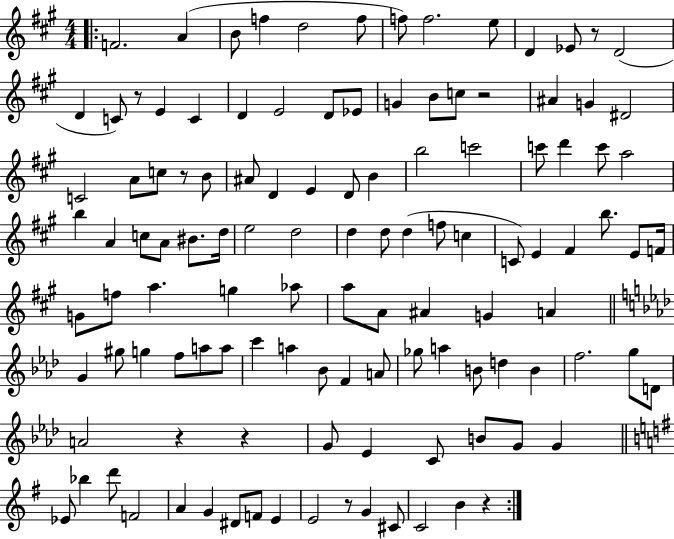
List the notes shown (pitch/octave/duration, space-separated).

F4/h. A4/q B4/e F5/q D5/h F5/e F5/e F5/h. E5/e D4/q Eb4/e R/e D4/h D4/q C4/e R/e E4/q C4/q D4/q E4/h D4/e Eb4/e G4/q B4/e C5/e R/h A#4/q G4/q D#4/h C4/h A4/e C5/e R/e B4/e A#4/e D4/q E4/q D4/e B4/q B5/h C6/h C6/e D6/q C6/e A5/h B5/q A4/q C5/e A4/e B#4/e. D5/s E5/h D5/h D5/q D5/e D5/q F5/e C5/q C4/e E4/q F#4/q B5/e. E4/e F4/s G4/e F5/e A5/q. G5/q Ab5/e A5/e A4/e A#4/q G4/q A4/q G4/q G#5/e G5/q F5/e A5/e A5/e C6/q A5/q Bb4/e F4/q A4/e Gb5/e A5/q B4/e D5/q B4/q F5/h. G5/e D4/e A4/h R/q R/q G4/e Eb4/q C4/e B4/e G4/e G4/q Eb4/e Bb5/q D6/e F4/h A4/q G4/q D#4/e F4/e E4/q E4/h R/e G4/q C#4/e C4/h B4/q R/q